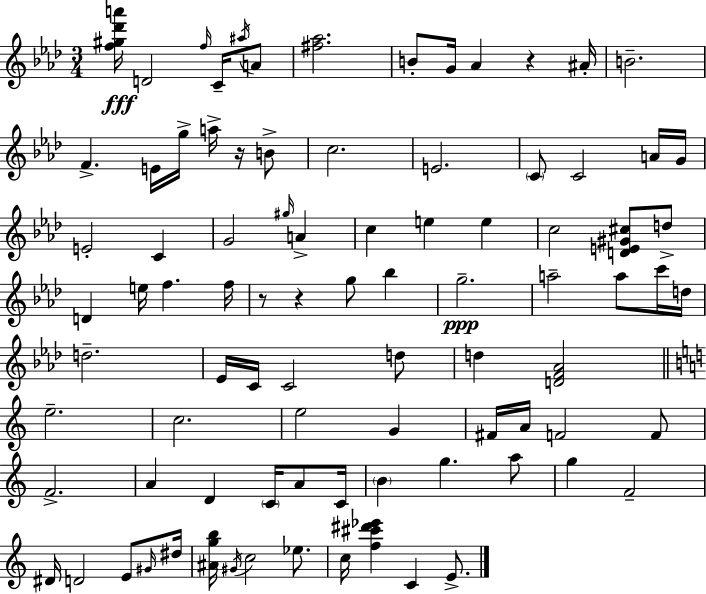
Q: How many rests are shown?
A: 4